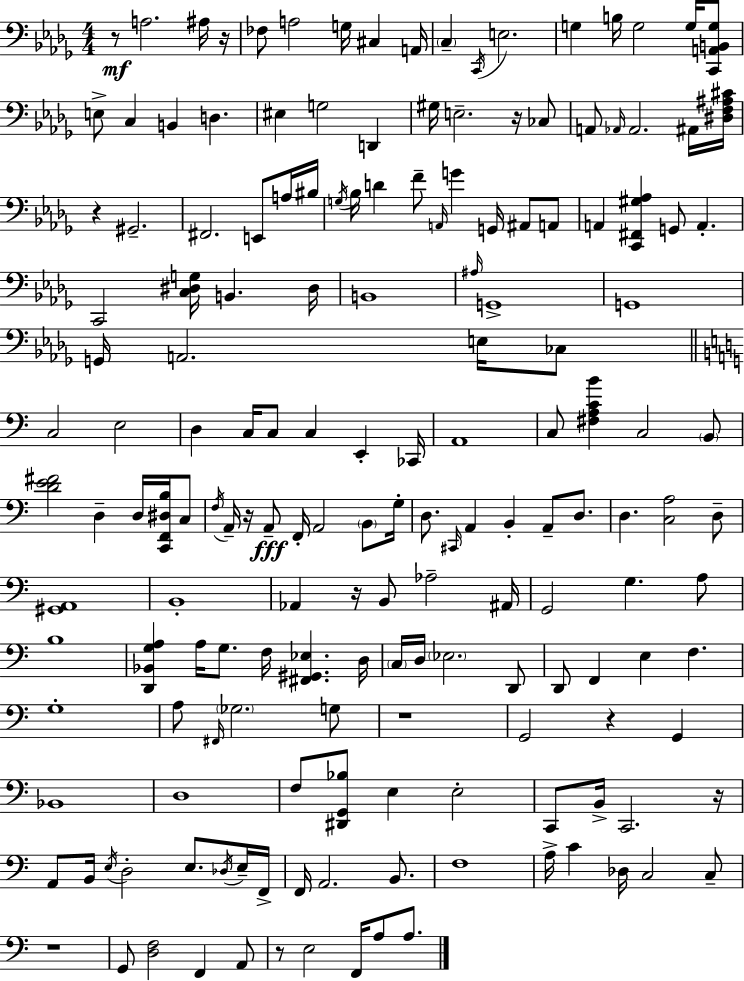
{
  \clef bass
  \numericTimeSignature
  \time 4/4
  \key bes \minor
  r8\mf a2. ais16 r16 | fes8 a2 g16 cis4 a,16 | \parenthesize c4-- \acciaccatura { c,16 } e2. | g4 b16 g2 g16 <c, a, b, g>8 | \break e8-> c4 b,4 d4. | eis4 g2 d,4 | gis16 e2.-- r16 ces8 | a,8 \grace { aes,16 } aes,2. ais,16 <dis f ais cis'>16 | \break r4 gis,2.-- | fis,2. e,8 a16 bis16 | \acciaccatura { g16 } bes16 d'4 f'8-- \grace { a,16 } g'4 g,16 ais,8 a,8 | a,4 <c, fis, gis aes>4 g,8 a,4.-. | \break c,2 <c dis g>16 b,4. dis16 | b,1 | \grace { ais16 } g,1-> | g,1 | \break g,16 a,2. e16 ces8 | \bar "||" \break \key c \major c2 e2 | d4 c16 c8 c4 e,4-. ces,16 | a,1 | c8 <fis a c' b'>4 c2 \parenthesize b,8 | \break <d' e' fis'>2 d4-- d16 <c, f, dis b>16 c8 | \acciaccatura { f16 } a,16-- r16 a,8--\fff f,16-. a,2 \parenthesize b,8 g16-. | d8. \grace { cis,16 } a,4 b,4-. a,8-- d8. | d4. <c a>2 d8-- | \break <gis, a,>1 | b,1-. | aes,4 r16 b,8 aes2-- ais,16 | g,2 g4. a8 | \break b1 | <d, bes, g a>4 a16 g8. f16 <fis, gis, ees>4. d16 | \parenthesize c16 d16 \parenthesize ees2. d,8 | d,8 f,4 e4 f4. | \break g1-. | a8 \grace { fis,16 } \parenthesize ges2. g8 | r1 | g,2 r4 g,4 | \break bes,1 | d1 | f8 <dis, g, bes>8 e4 e2-. | c,8 b,16-> c,2. r16 | \break a,8 b,16 \acciaccatura { e16 } d2-. e8. \acciaccatura { des16 } e16-- f,16-> | f,16 a,2. b,8. | f1 | a16-> c'4 des16 c2 c8-- | \break r1 | g,8 <d f>2 f,4 a,8 | r8 e2 f,16 a8 a8. | \bar "|."
}